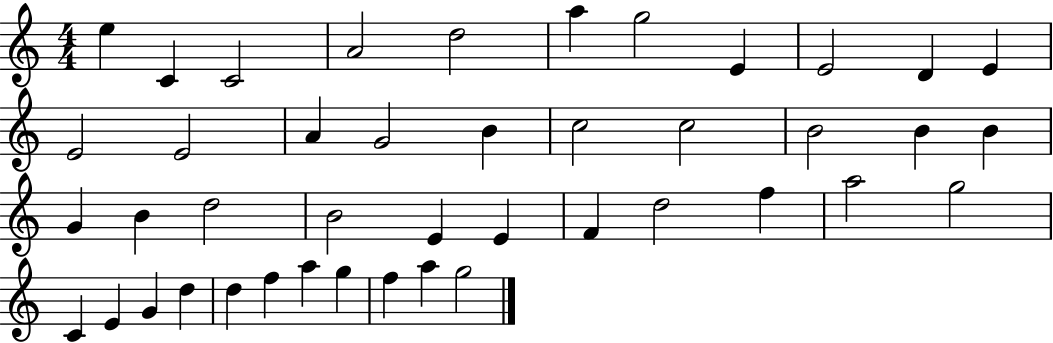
X:1
T:
M:4/4
L:1/8
K:C
e2 C2 C4 | A4 d4 | a2 g4 E2 | E4 D2 E2 |
E4 E4 | A2 G4 B2 | c4 c4 | B4 B2 B2 |
G2 B2 d4 | B4 E2 E2 | F2 d4 f2 | a4 g4 |
C2 E2 G2 d2 | d2 f2 a2 g2 | f2 a2 g4 |]